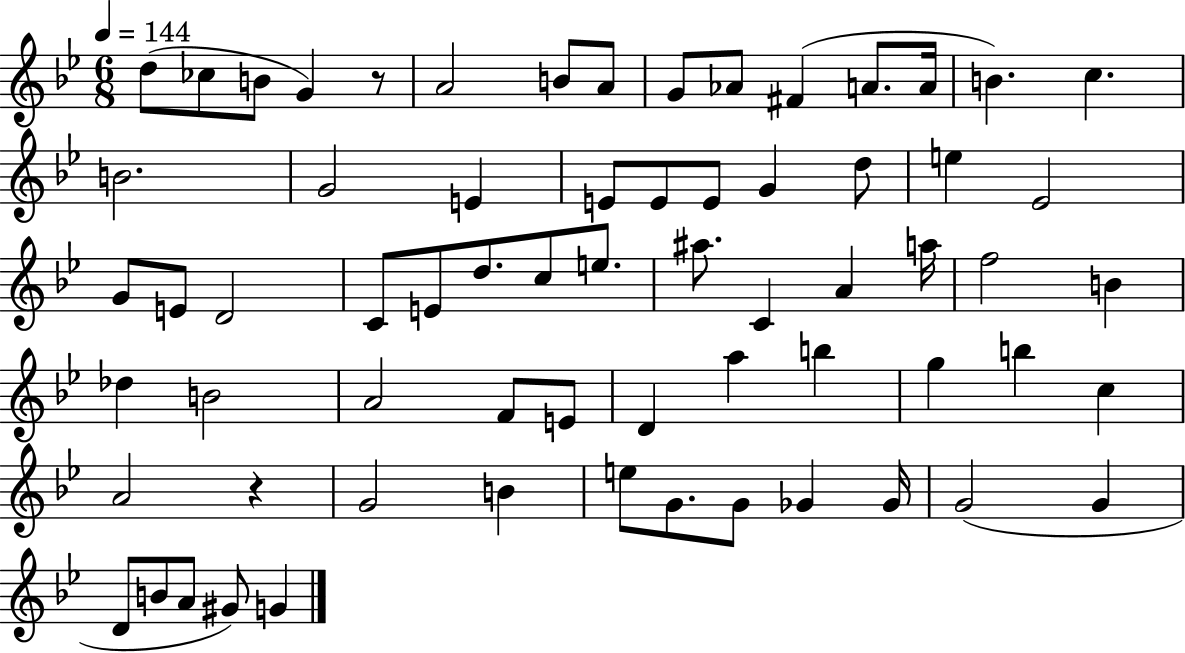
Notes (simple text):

D5/e Cb5/e B4/e G4/q R/e A4/h B4/e A4/e G4/e Ab4/e F#4/q A4/e. A4/s B4/q. C5/q. B4/h. G4/h E4/q E4/e E4/e E4/e G4/q D5/e E5/q Eb4/h G4/e E4/e D4/h C4/e E4/e D5/e. C5/e E5/e. A#5/e. C4/q A4/q A5/s F5/h B4/q Db5/q B4/h A4/h F4/e E4/e D4/q A5/q B5/q G5/q B5/q C5/q A4/h R/q G4/h B4/q E5/e G4/e. G4/e Gb4/q Gb4/s G4/h G4/q D4/e B4/e A4/e G#4/e G4/q